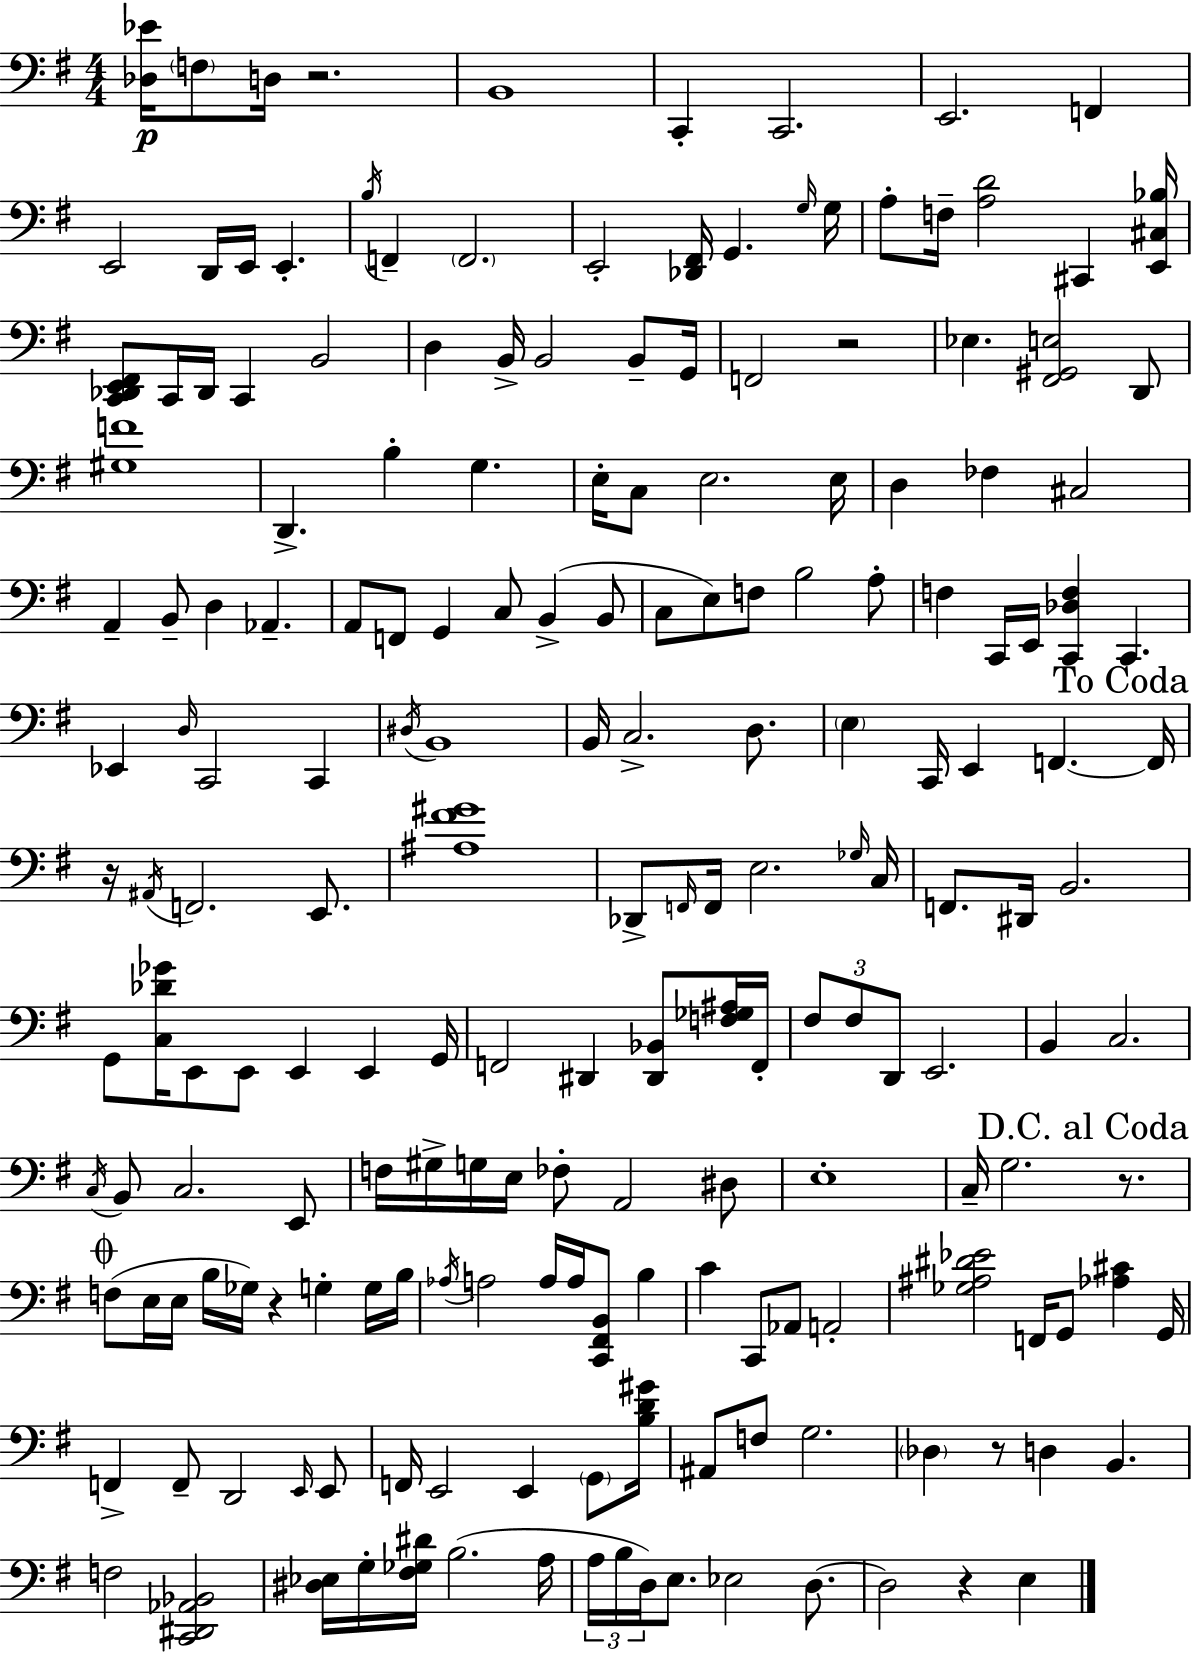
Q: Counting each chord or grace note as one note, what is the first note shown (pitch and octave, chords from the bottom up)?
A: [Db3,Eb4]